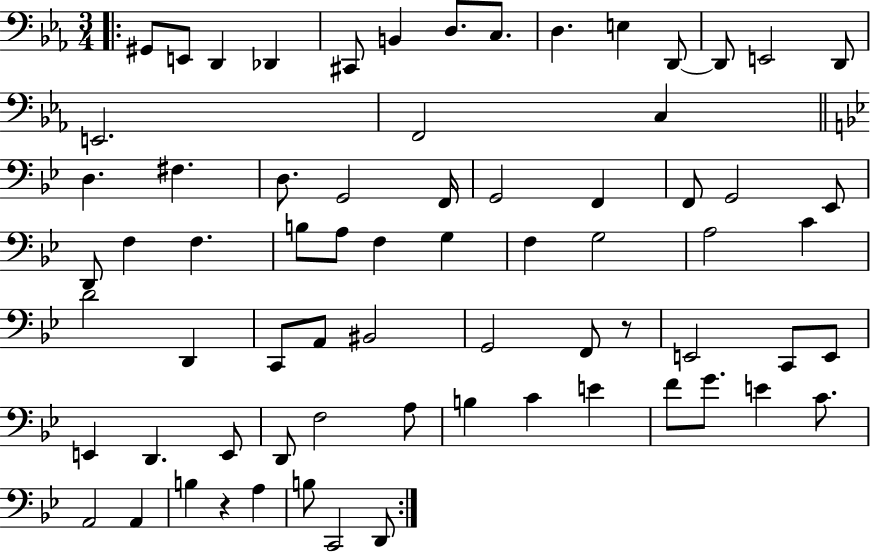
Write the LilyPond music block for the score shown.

{
  \clef bass
  \numericTimeSignature
  \time 3/4
  \key ees \major
  \repeat volta 2 { \bar ".|:" gis,8 e,8 d,4 des,4 | cis,8 b,4 d8. c8. | d4. e4 d,8~ | d,8 e,2 d,8 | \break e,2. | f,2 c4 | \bar "||" \break \key bes \major d4. fis4. | d8. g,2 f,16 | g,2 f,4 | f,8 g,2 ees,8 | \break d,8 f4 f4. | b8 a8 f4 g4 | f4 g2 | a2 c'4 | \break d'2 d,4 | c,8 a,8 bis,2 | g,2 f,8 r8 | e,2 c,8 e,8 | \break e,4 d,4. e,8 | d,8 f2 a8 | b4 c'4 e'4 | f'8 g'8. e'4 c'8. | \break a,2 a,4 | b4 r4 a4 | b8 c,2 d,8 | }
}